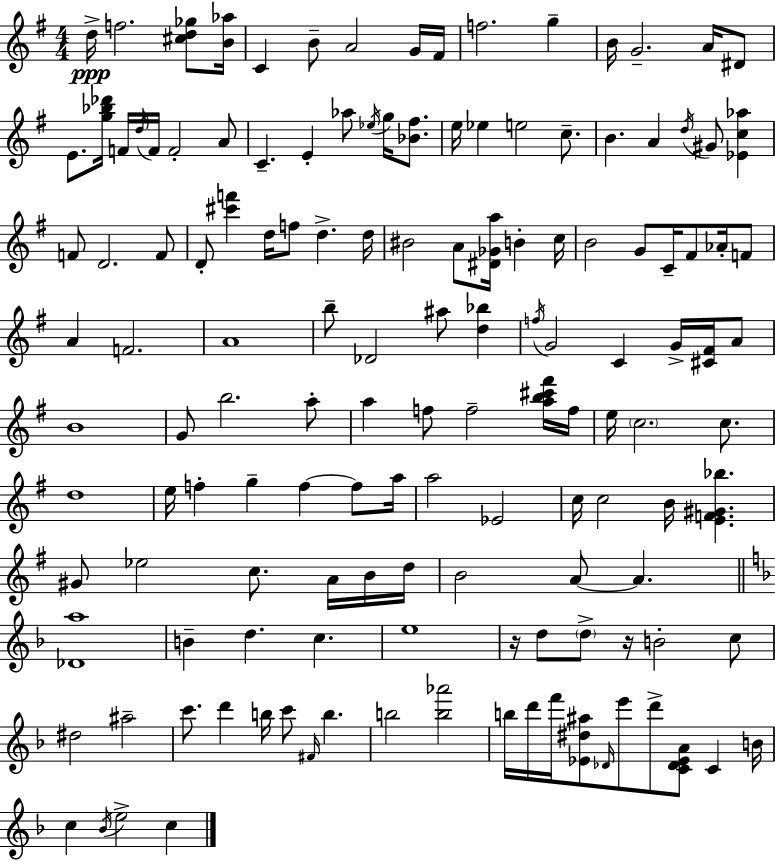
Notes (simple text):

D5/s F5/h. [C#5,D5,Gb5]/e [B4,Ab5]/s C4/q B4/e A4/h G4/s F#4/s F5/h. G5/q B4/s G4/h. A4/s D#4/e E4/e. [G5,Bb5,Db6]/s F4/s {D5/s} F4/s F4/h A4/e C4/q. E4/q Ab5/e {Eb5/s} G5/s [Bb4,F#5]/e. E5/s Eb5/q E5/h C5/e. B4/q. A4/q {D5/s} G#4/e [Eb4,C5,Ab5]/q F4/e D4/h. F4/e D4/e [C#6,F6]/q D5/s F5/e D5/q. D5/s B#4/h A4/e [D#4,Gb4,A5]/s B4/q C5/s B4/h G4/e C4/s F#4/e Ab4/s F4/e A4/q F4/h. A4/w B5/e Db4/h A#5/e [D5,Bb5]/q {F5/s} G4/h C4/q G4/s [C#4,F#4]/s A4/e B4/w G4/e B5/h. A5/e A5/q F5/e F5/h [A5,B5,C#6,F#6]/s F5/s E5/s C5/h. C5/e. D5/w E5/s F5/q G5/q F5/q F5/e A5/s A5/h Eb4/h C5/s C5/h B4/s [E4,F4,G#4,Bb5]/q. G#4/e Eb5/h C5/e. A4/s B4/s D5/s B4/h A4/e A4/q. [Db4,A5]/w B4/q D5/q. C5/q. E5/w R/s D5/e D5/e R/s B4/h C5/e D#5/h A#5/h C6/e. D6/q B5/s C6/e {F#4/s} B5/q. B5/h [B5,Ab6]/h B5/s D6/s F6/s [Eb4,D#5,A#5]/e {Db4/s} E6/e D6/e [C4,Db4,Eb4,A4]/e C4/q B4/s C5/q {Bb4/s} E5/h C5/q